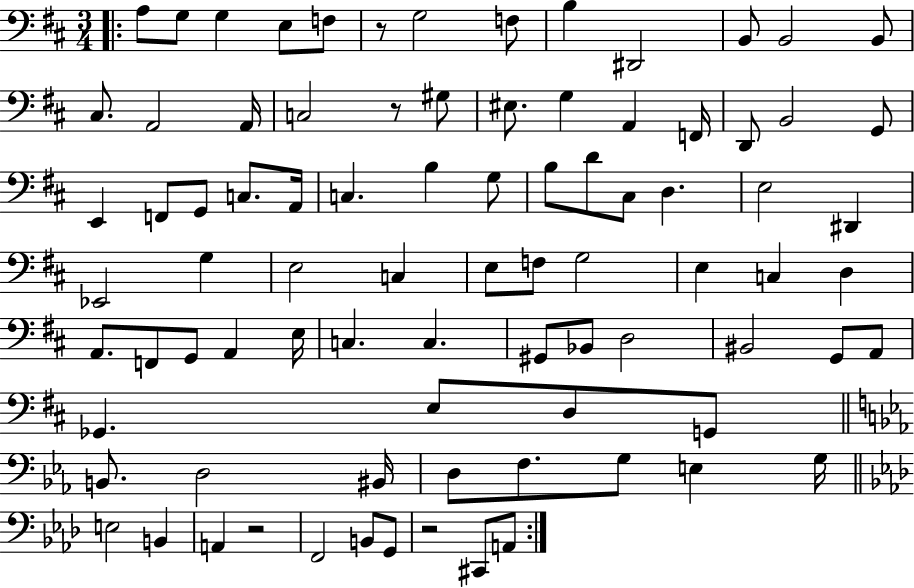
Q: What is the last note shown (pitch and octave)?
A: A2